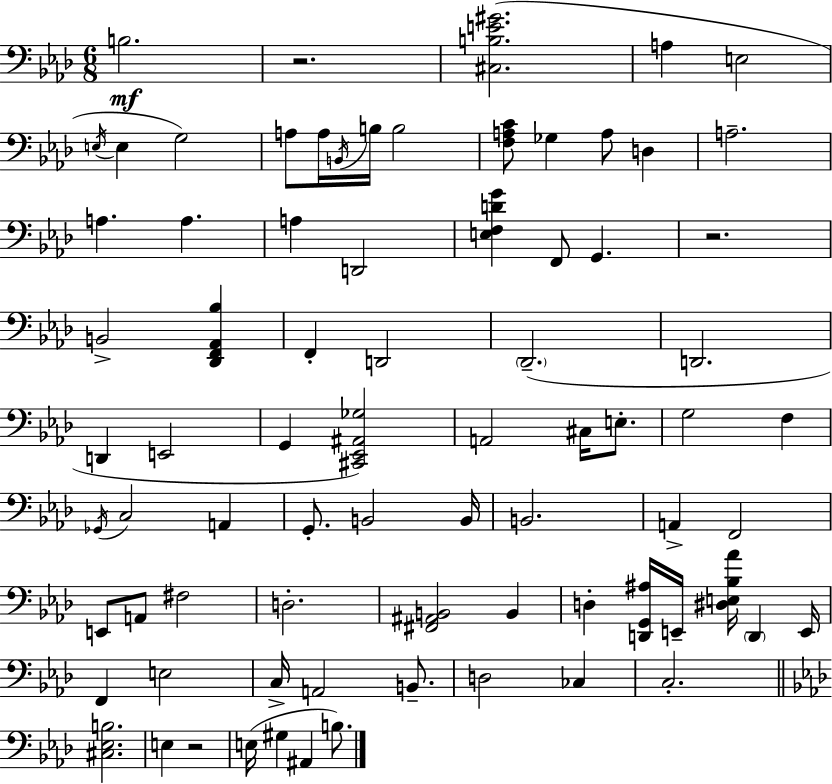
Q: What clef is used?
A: bass